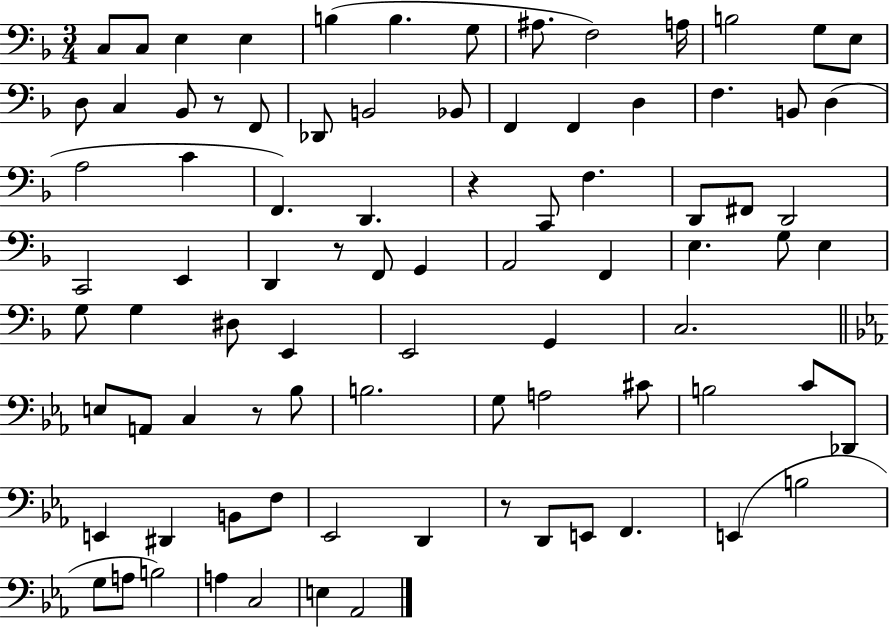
{
  \clef bass
  \numericTimeSignature
  \time 3/4
  \key f \major
  c8 c8 e4 e4 | b4( b4. g8 | ais8. f2) a16 | b2 g8 e8 | \break d8 c4 bes,8 r8 f,8 | des,8 b,2 bes,8 | f,4 f,4 d4 | f4. b,8 d4( | \break a2 c'4 | f,4.) d,4. | r4 c,8 f4. | d,8 fis,8 d,2 | \break c,2 e,4 | d,4 r8 f,8 g,4 | a,2 f,4 | e4. g8 e4 | \break g8 g4 dis8 e,4 | e,2 g,4 | c2. | \bar "||" \break \key ees \major e8 a,8 c4 r8 bes8 | b2. | g8 a2 cis'8 | b2 c'8 des,8 | \break e,4 dis,4 b,8 f8 | ees,2 d,4 | r8 d,8 e,8 f,4. | e,4( b2 | \break g8 a8 b2) | a4 c2 | e4 aes,2 | \bar "|."
}